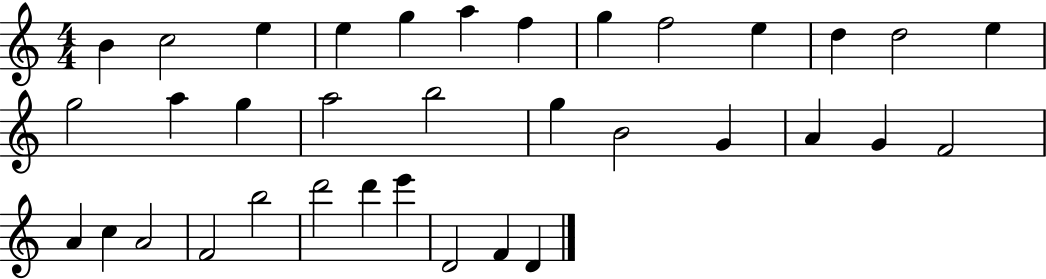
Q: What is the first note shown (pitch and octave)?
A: B4